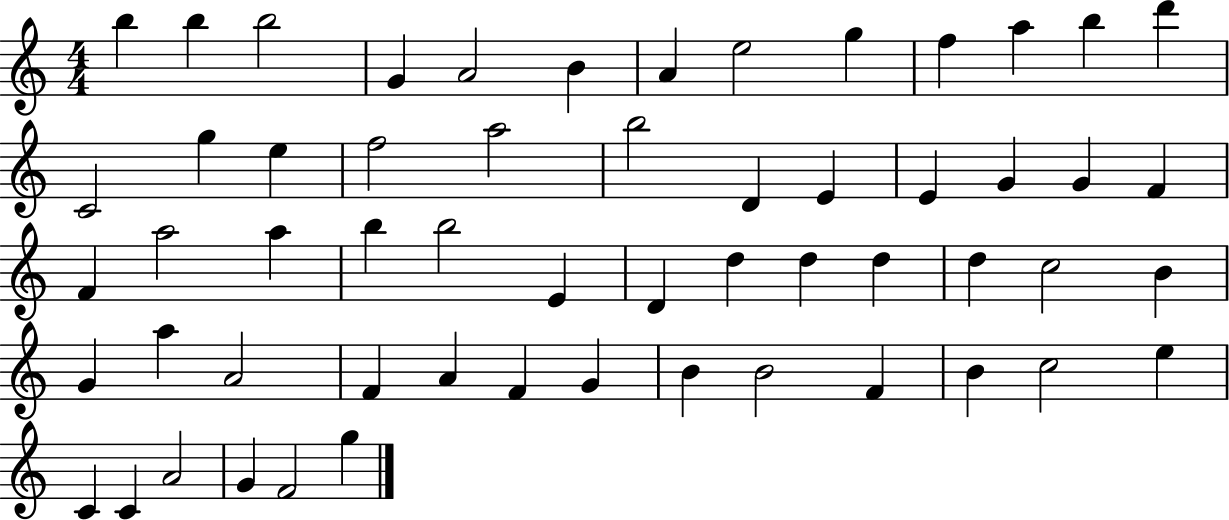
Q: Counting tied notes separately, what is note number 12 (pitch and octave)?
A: B5